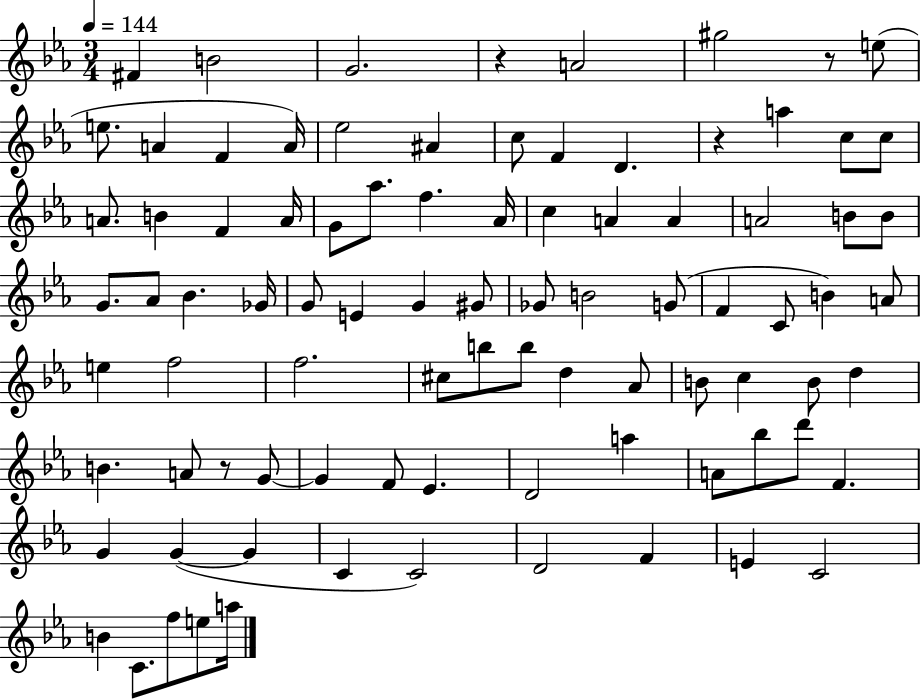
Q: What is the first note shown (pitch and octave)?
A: F#4